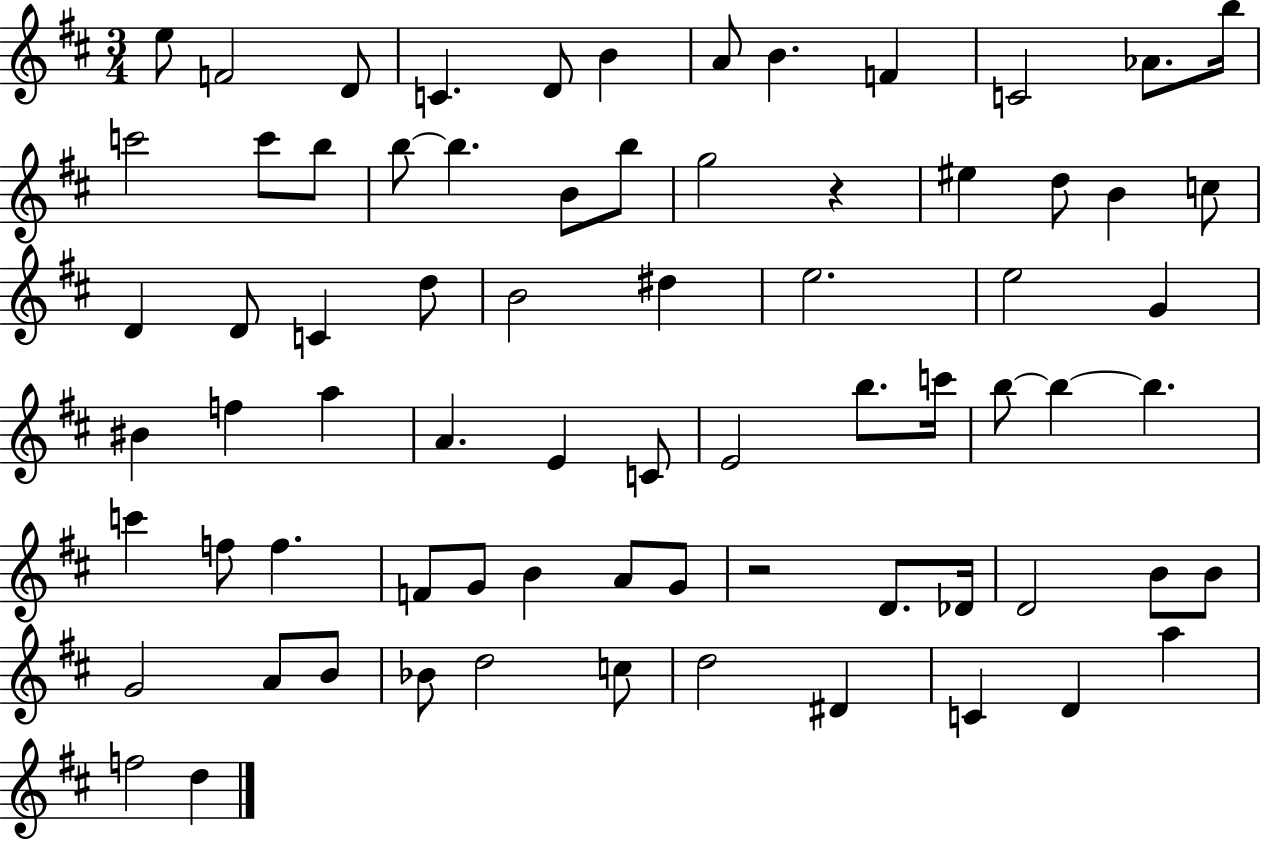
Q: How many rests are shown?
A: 2